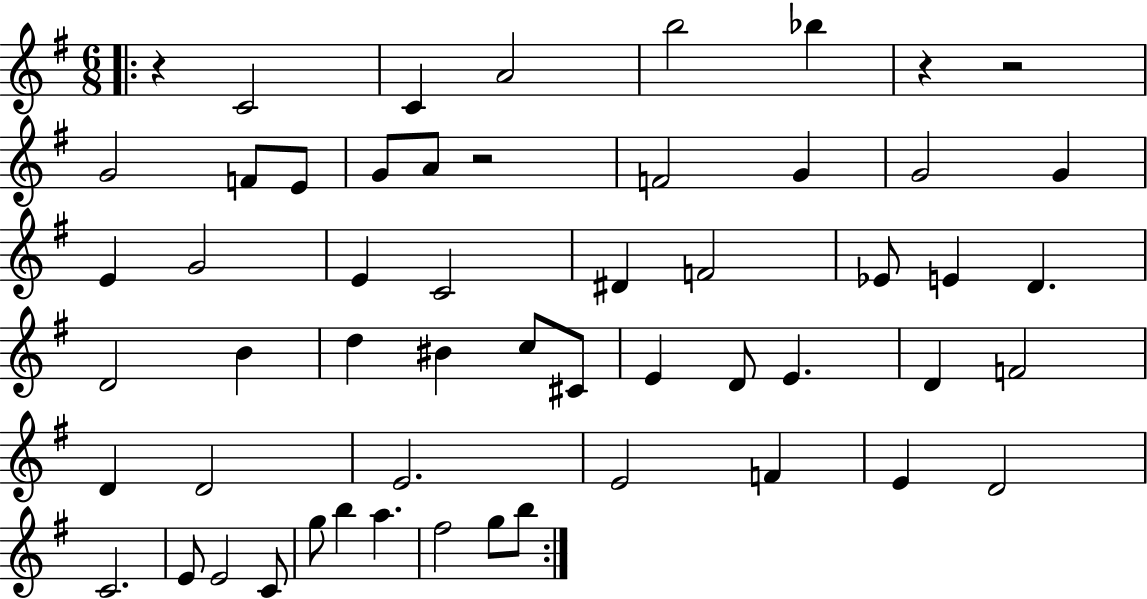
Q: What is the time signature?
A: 6/8